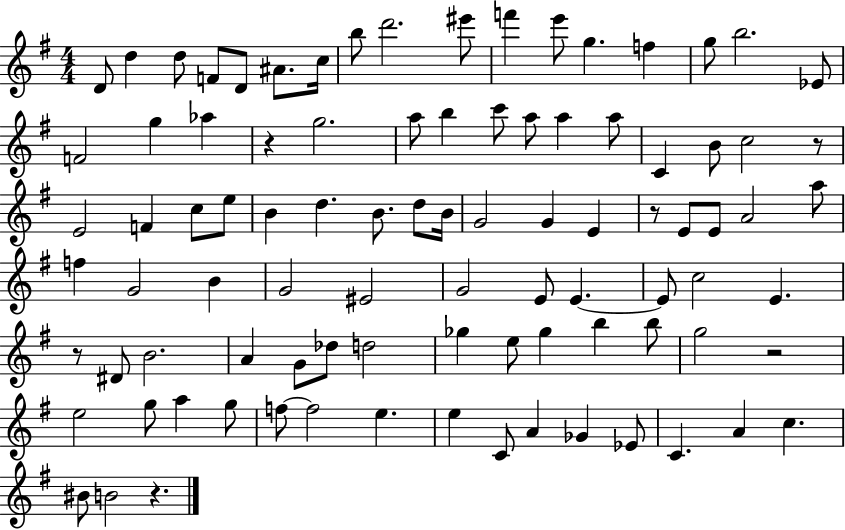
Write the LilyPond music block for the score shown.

{
  \clef treble
  \numericTimeSignature
  \time 4/4
  \key g \major
  d'8 d''4 d''8 f'8 d'8 ais'8. c''16 | b''8 d'''2. eis'''8 | f'''4 e'''8 g''4. f''4 | g''8 b''2. ees'8 | \break f'2 g''4 aes''4 | r4 g''2. | a''8 b''4 c'''8 a''8 a''4 a''8 | c'4 b'8 c''2 r8 | \break e'2 f'4 c''8 e''8 | b'4 d''4. b'8. d''8 b'16 | g'2 g'4 e'4 | r8 e'8 e'8 a'2 a''8 | \break f''4 g'2 b'4 | g'2 eis'2 | g'2 e'8 e'4.~ | e'8 c''2 e'4. | \break r8 dis'8 b'2. | a'4 g'8 des''8 d''2 | ges''4 e''8 ges''4 b''4 b''8 | g''2 r2 | \break e''2 g''8 a''4 g''8 | f''8~ f''2 e''4. | e''4 c'8 a'4 ges'4 ees'8 | c'4. a'4 c''4. | \break bis'8 b'2 r4. | \bar "|."
}